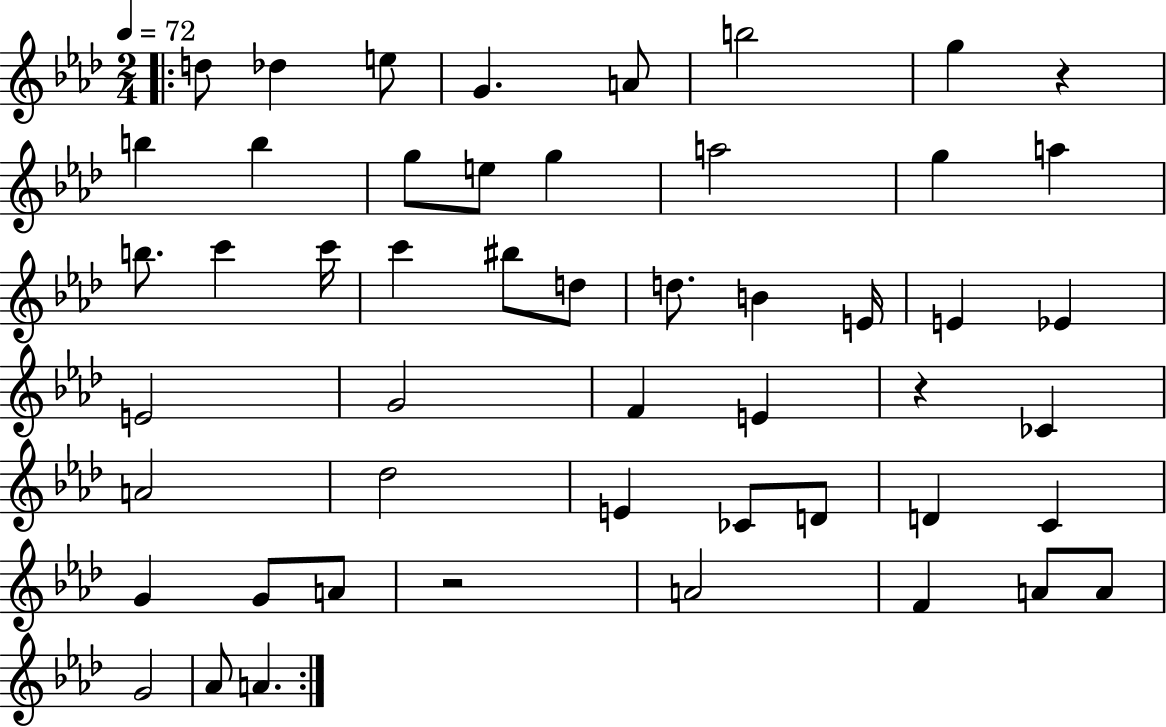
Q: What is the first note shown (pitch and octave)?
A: D5